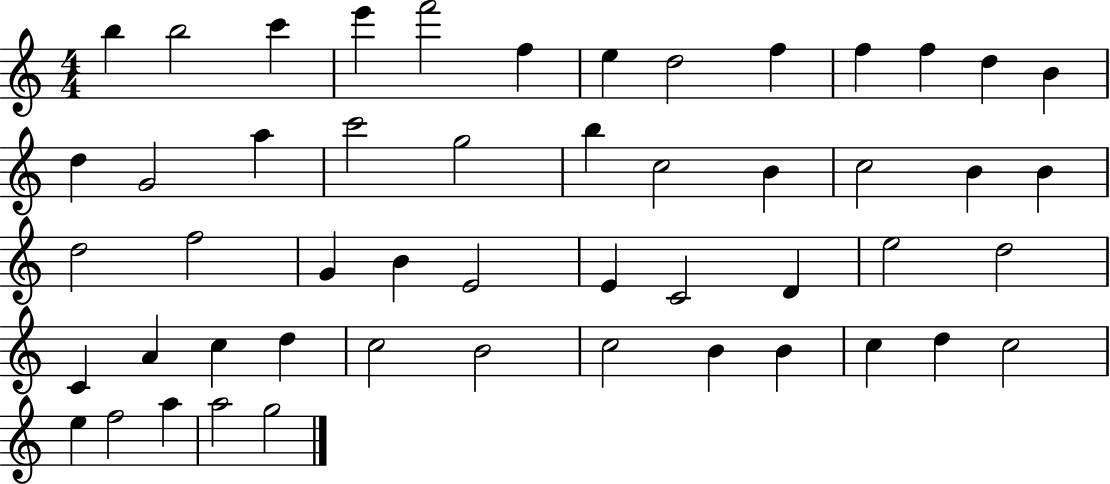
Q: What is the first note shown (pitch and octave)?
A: B5